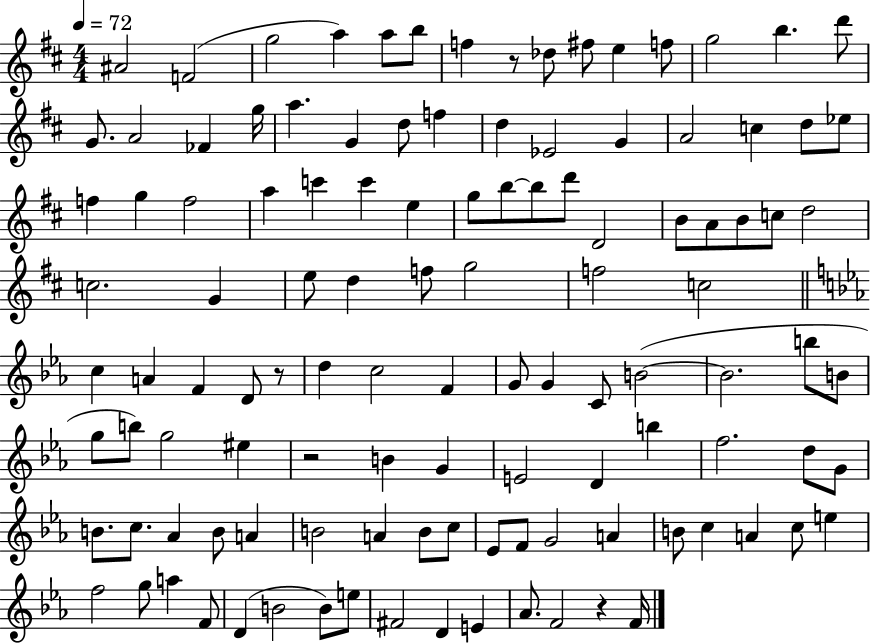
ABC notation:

X:1
T:
M:4/4
L:1/8
Q:1/4=72
K:D
^A4 (=F4 | g4 a2) a b | =f2 z _d ^f e2 =f | g4 b3 d' |
G3/2 A4 _F2 g/2 | a3 G2 d =f2 | d2 _E4 G2 | A4 =c2 d _e |
=f2 g2 =f4 | a2 =c'2 =c'2 e2 | g b- b d' D4 | B A B =c d4 |
=c6 G2 | e d2 =f g4 | =f4 =c4 ||
K:Eb
c2 =A2 F2 D z | d2 c4 F2 | G G2 C (=B4- | =B6 =b =B |
g =b) g4 ^e2 | z4 =B2 G2 | =E4 D2 =b2 | f6 d G |
=B3/2 c3/2 A2 =B =A2 | =B4 =A2 =B c | E F G4 =A2 | =B c2 =A2 c =e2 |
f4 g =a2 F | (D2 =B4 =B) =e | ^F4 D2 =E2 | A3/2 F4 z2 F/2 |]